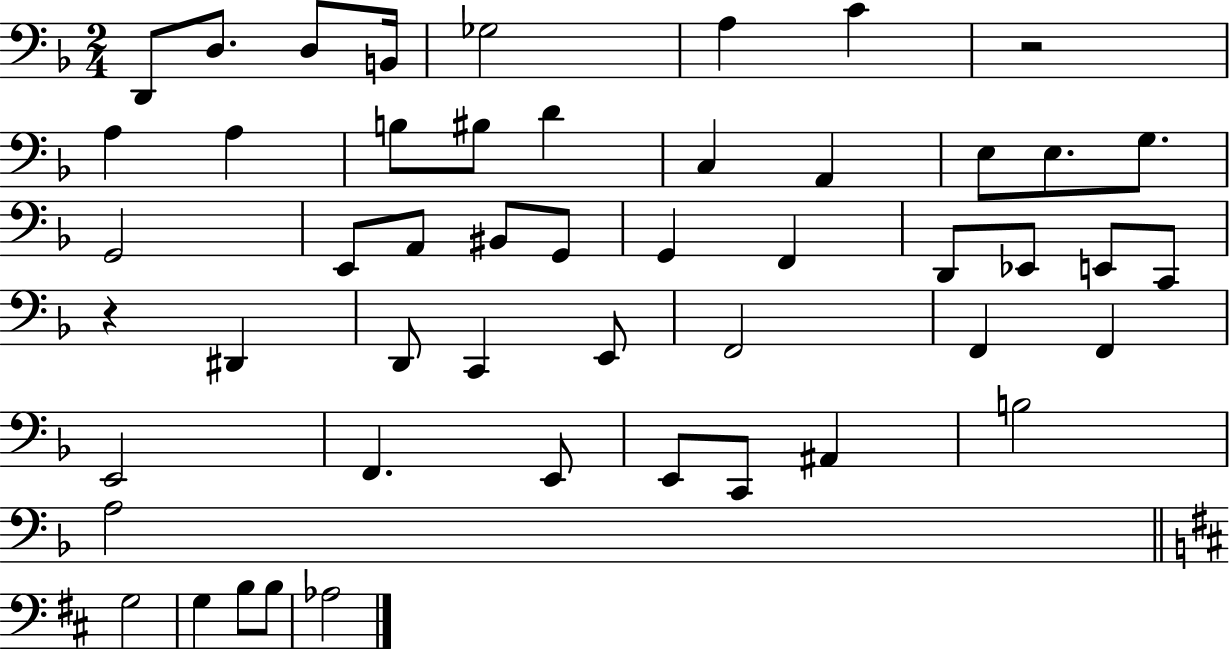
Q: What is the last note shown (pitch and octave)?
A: Ab3